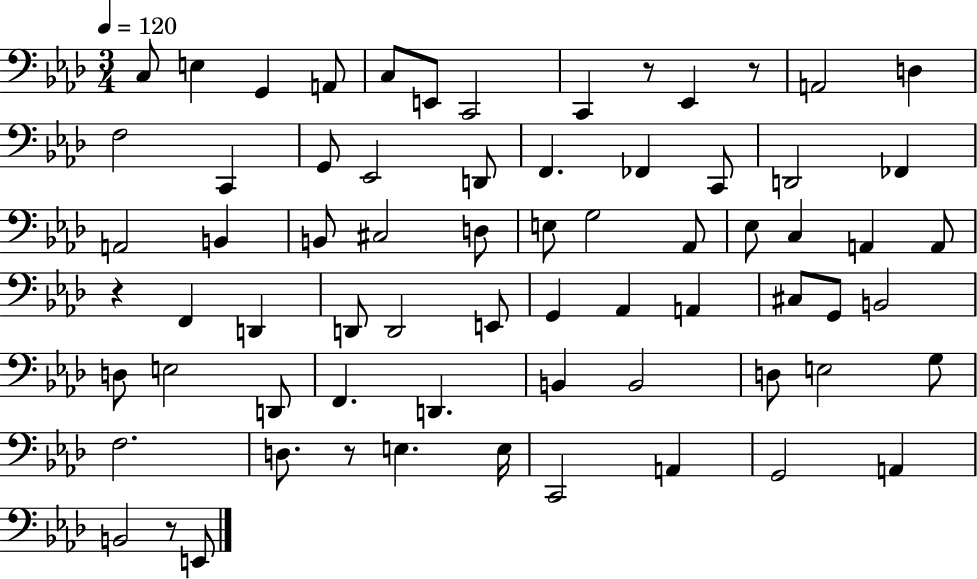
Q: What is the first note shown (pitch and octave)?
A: C3